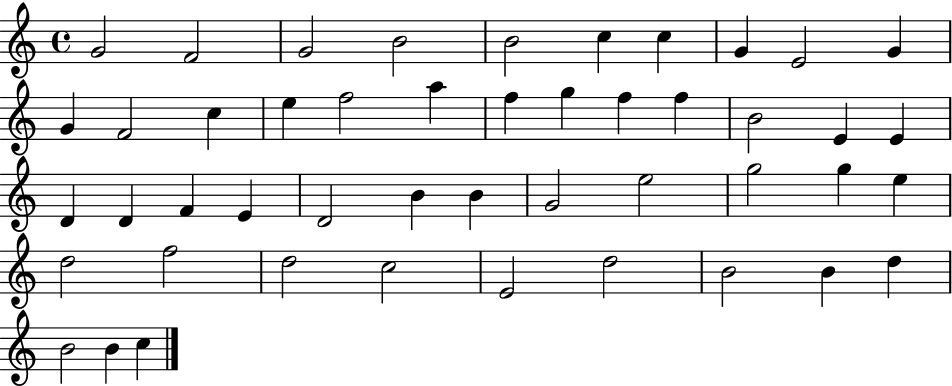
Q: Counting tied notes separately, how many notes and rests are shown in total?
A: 47